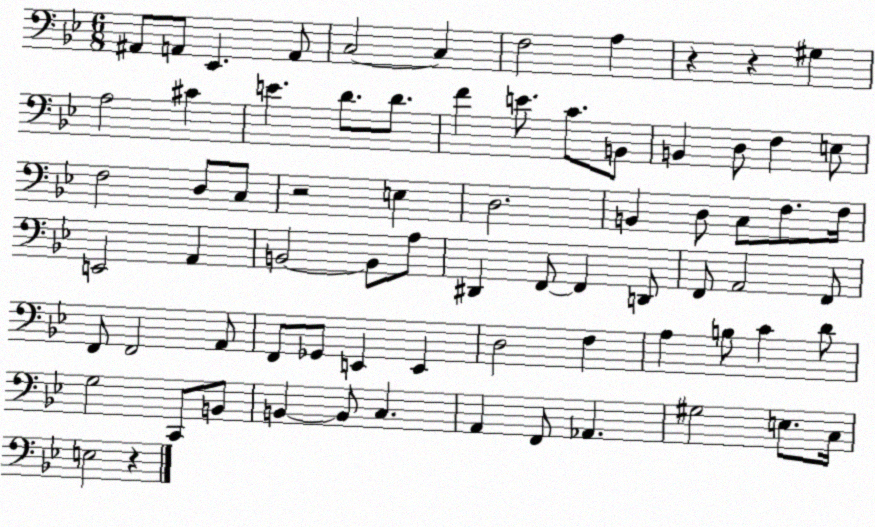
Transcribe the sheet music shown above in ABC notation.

X:1
T:
M:6/8
L:1/8
K:Bb clef=bass
^A,, =A,, E,,3 =A,, | C,4- C,2 | F,4 A,2 | z2 z2 ^G,2 |
A,4 ^C2 | =E3 D3/2 D3/2 | F2 =E3/2 C3/2 =B,, | =B,,2 D, F,2 =E, |
F,4 D, C, | z4 =E,2 | D,6 | =B,,2 D, C, F,3/2 F,/2 |
=E,,4 A,,2 | =B,,4- =B,, A, | ^D,,2 F,,- F,,2 =D,, | F,, A,,4 F,, |
F,, F,,4 A,, | F,, _G,, =E,,2 =E,,2 | D,4 F,2 | A,2 =B, C2 D |
G,4 C,, =B,, | =B,,2- =B,, C,3 | A,,2 F,, _A,,3 | ^G,4 =E,3/2 C,/2 |
=E,4 z2 |]